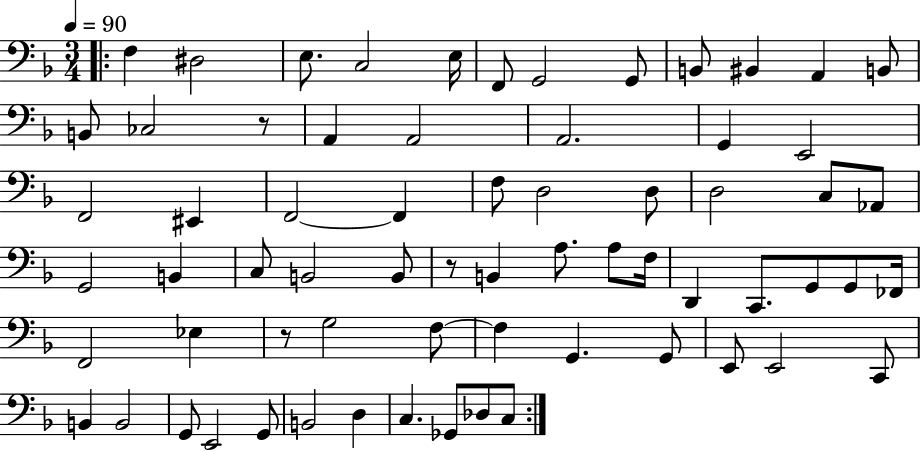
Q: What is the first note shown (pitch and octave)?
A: F3